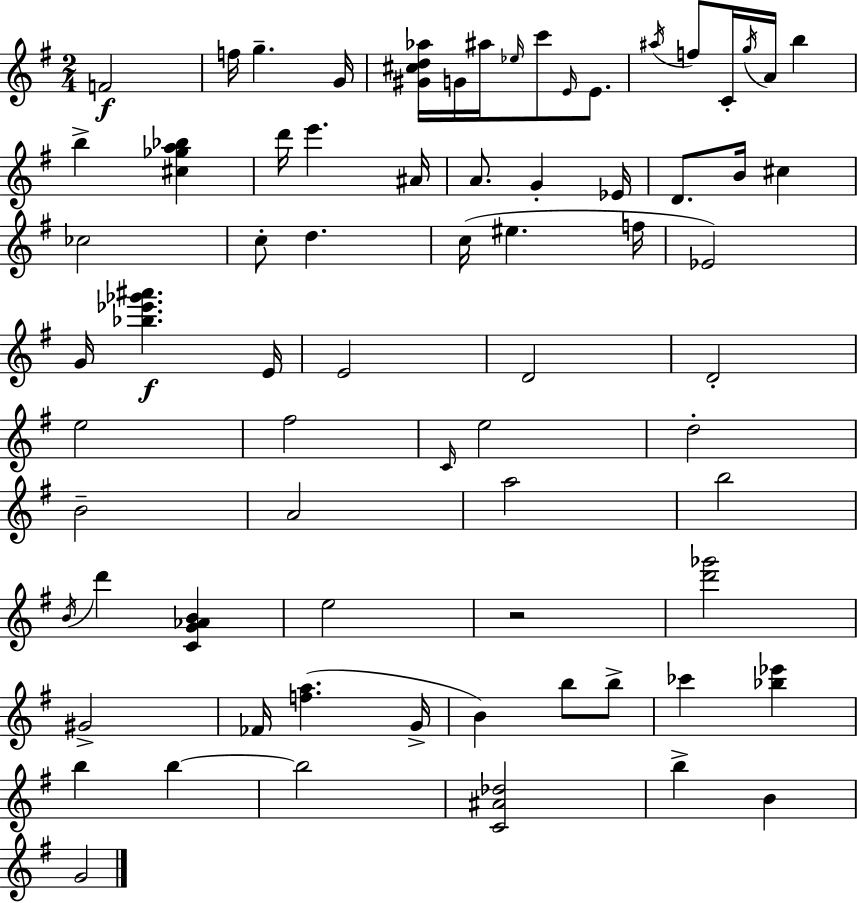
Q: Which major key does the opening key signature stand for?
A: G major